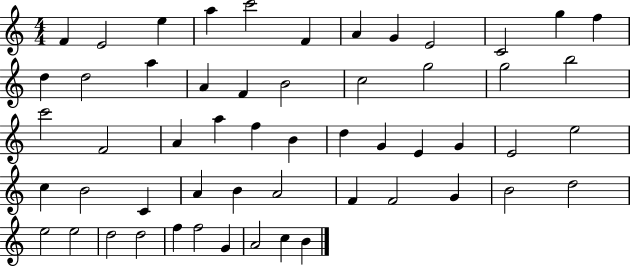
F4/q E4/h E5/q A5/q C6/h F4/q A4/q G4/q E4/h C4/h G5/q F5/q D5/q D5/h A5/q A4/q F4/q B4/h C5/h G5/h G5/h B5/h C6/h F4/h A4/q A5/q F5/q B4/q D5/q G4/q E4/q G4/q E4/h E5/h C5/q B4/h C4/q A4/q B4/q A4/h F4/q F4/h G4/q B4/h D5/h E5/h E5/h D5/h D5/h F5/q F5/h G4/q A4/h C5/q B4/q